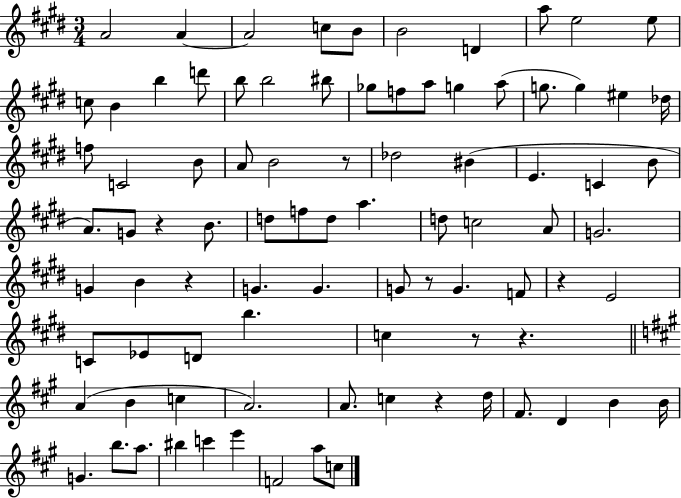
X:1
T:
M:3/4
L:1/8
K:E
A4 A2- | A4 =c B | B4 =D2 | a e4 e |
=c B2 b2 =d' | b b4 ^b | _g =f a =g2 (a | =g3/2 =g2) ^e2 _d/2 |
=f =C4 B | A B4 z | _d4 (^B2 | E3 =C2 B |
A3/2) =G z2 B3/2 | =d =f =d a3 | =d =c4 A | =G6 |
=G2 B2 z2 | =G3 =G3 | =G z =G3 =F | z2 E4 |
=C _E =D b3 | =c2 z z3 ||
K:A
(A2 B2 =c2 | A6) | A3/2 =c2 z2 d/2 | F3/2 D2 B2 B/2 |
=G3 b3/2 a3/2 | ^b2 =c'2 e'2 | =F4 a =c |]